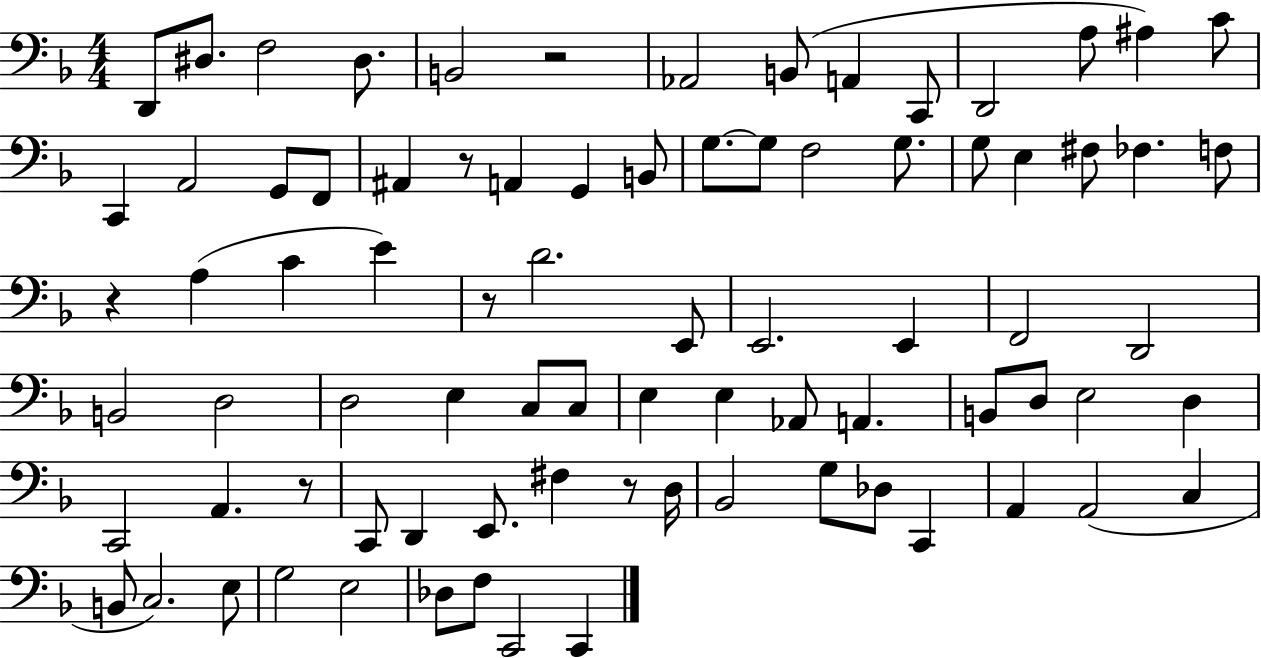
D2/e D#3/e. F3/h D#3/e. B2/h R/h Ab2/h B2/e A2/q C2/e D2/h A3/e A#3/q C4/e C2/q A2/h G2/e F2/e A#2/q R/e A2/q G2/q B2/e G3/e. G3/e F3/h G3/e. G3/e E3/q F#3/e Fb3/q. F3/e R/q A3/q C4/q E4/q R/e D4/h. E2/e E2/h. E2/q F2/h D2/h B2/h D3/h D3/h E3/q C3/e C3/e E3/q E3/q Ab2/e A2/q. B2/e D3/e E3/h D3/q C2/h A2/q. R/e C2/e D2/q E2/e. F#3/q R/e D3/s Bb2/h G3/e Db3/e C2/q A2/q A2/h C3/q B2/e C3/h. E3/e G3/h E3/h Db3/e F3/e C2/h C2/q